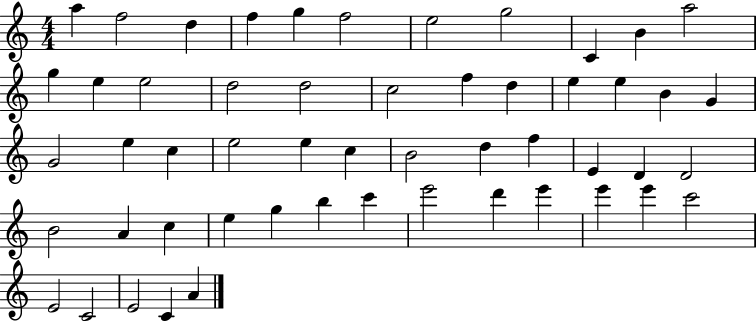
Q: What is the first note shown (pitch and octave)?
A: A5